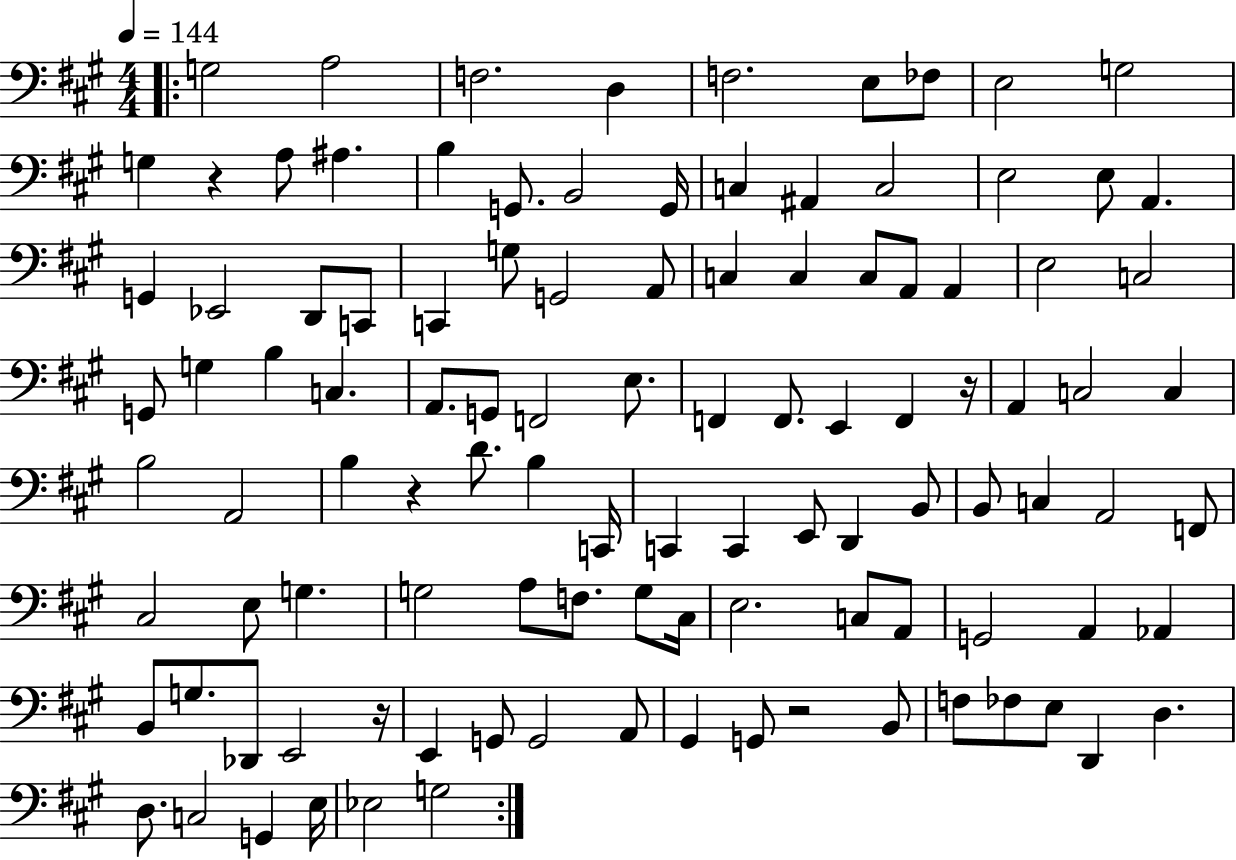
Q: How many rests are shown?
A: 5